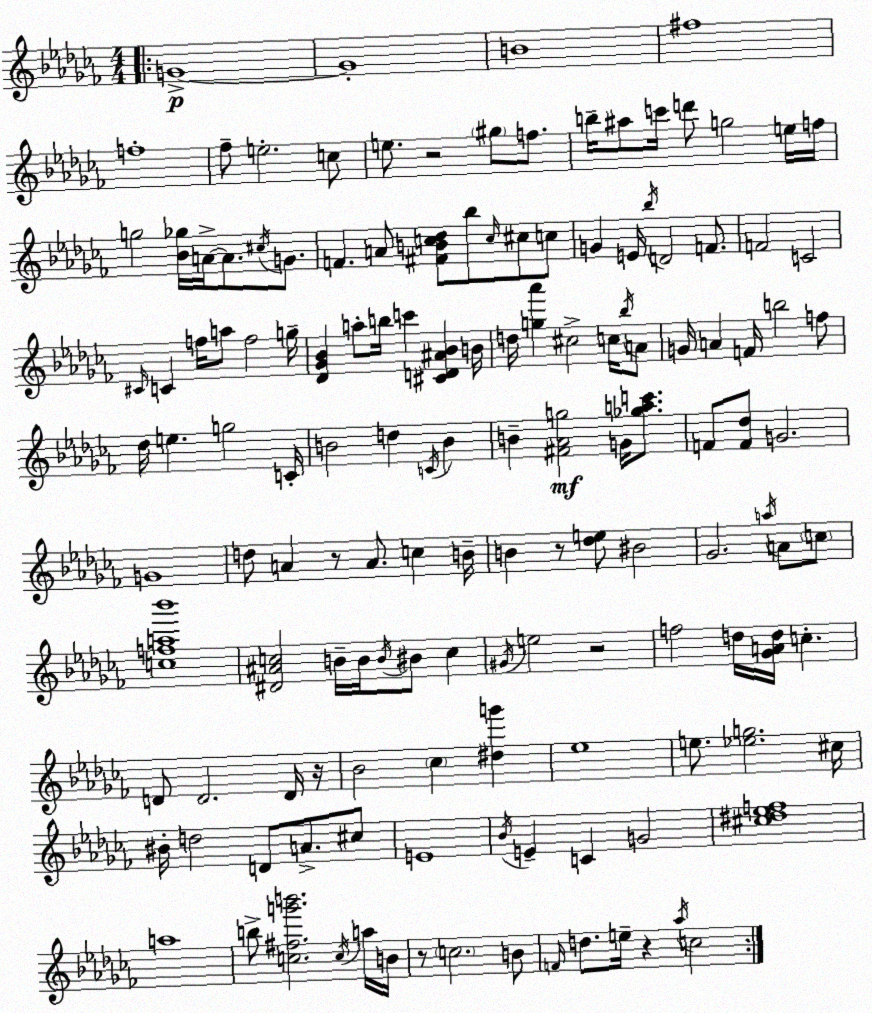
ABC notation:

X:1
T:
M:4/4
L:1/8
K:Abm
|: !p!!accent!=G8- | .=G8 | =B8 | ^f8 |
.=f8 | !tenuto!f .=e6 =c | =e3/2 z4 ^g =f3/2 | !tenuto!=b/2 ^a =c'/2 =d' =g4 =e/2 =f/2 |
=g4 [B_g]/2 !accent!=A/2- =A3/2 {/^c/2} =G3/2 | =F3 =A [^F=B=cd] _b {=c/2} ^c =c | =G2 =E/2 {/b/2} =D4 =F3/2 | =F4 =C4 |
{^C/2} =C2 =f/2 =a =f4 !tenuto!=g/2 | [DGB]2 .=a =b/2 =c'2 [^C=D^A_B]2 =B/2 | =d/2 [=ga']2 !accent!^c4 =c/2 {/b/2} =A | =G/2 =A2 =F/2 =b4 =f |
d/2 =e3 =g4 .=C/2 | =B4 =d2 {/=C/2} =B2 | !tenuto!=B2 !mf![^FA=g]4 =G/2 [_g=a=c']3/2 | =F [=Fd] =G6 |
=G8 | =d =A2 z =A3/2 =c2 !tenuto!=B/2 | =B2 z [d=e] ^B4 | G6 {/=a/2} =A =c |
[=c=f=ab']8 | [^D^A=c]4 !tenuto!=B/2 =B/2 {/=B/2} ^B =c2 | {/^G/2} =e4 z4 | =f4 =d/2 [G=A=d]/2 .=c3 |
=D =D6 =D/2 z/2 | B4 c2 [^d=g']2 | e8 | =e3/2 [_e=g]6 ^c/2 |
.^B/2 =d4 =D !accent!=A3/2 ^c | =E8 | {/B/2} !tenuto!=E2 =C2 =G4 | [^c^de=f]8 |
=a8 | !accent!=b [=c^f=g'=b']6 {/=c/2} =a/2 =B/2 | z =c6 =B | {=F/2} =d3/2 !tenuto!=e/2 z2 {/a/2} =c4 :|